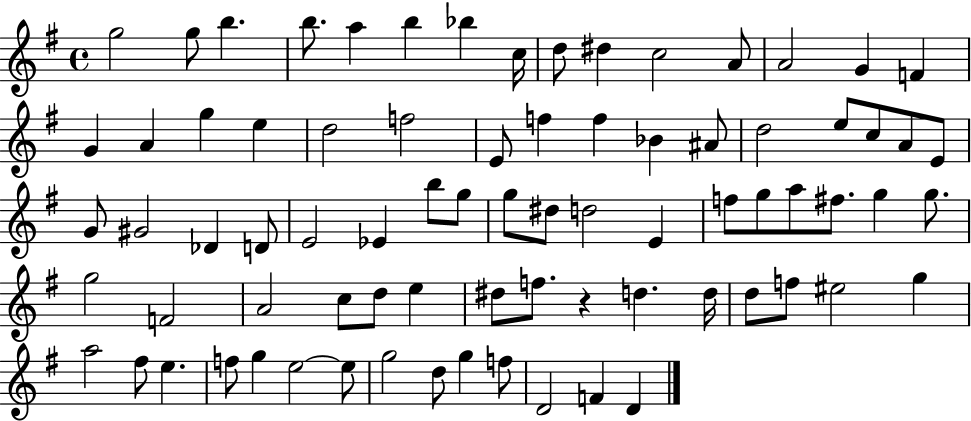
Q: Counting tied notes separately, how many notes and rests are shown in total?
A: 78